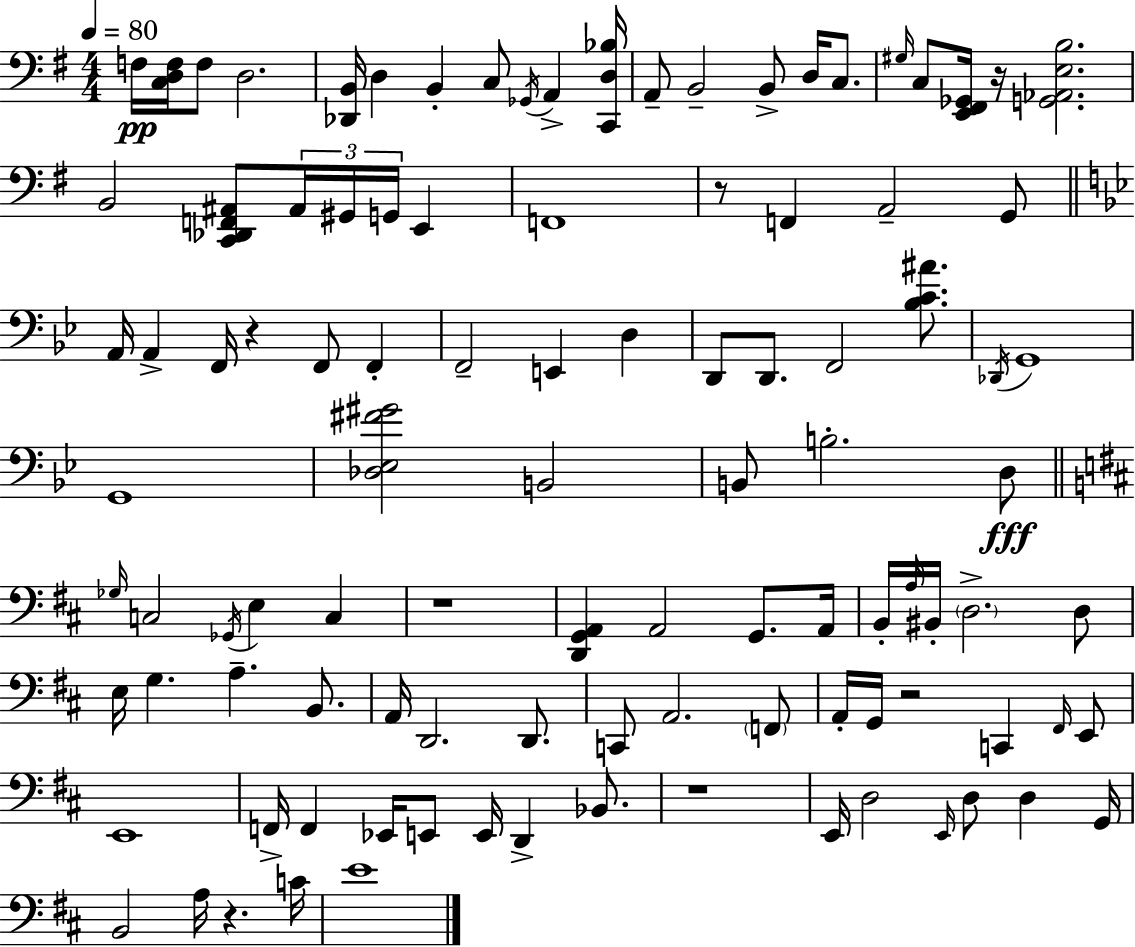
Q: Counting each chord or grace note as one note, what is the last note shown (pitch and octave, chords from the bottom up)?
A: E4